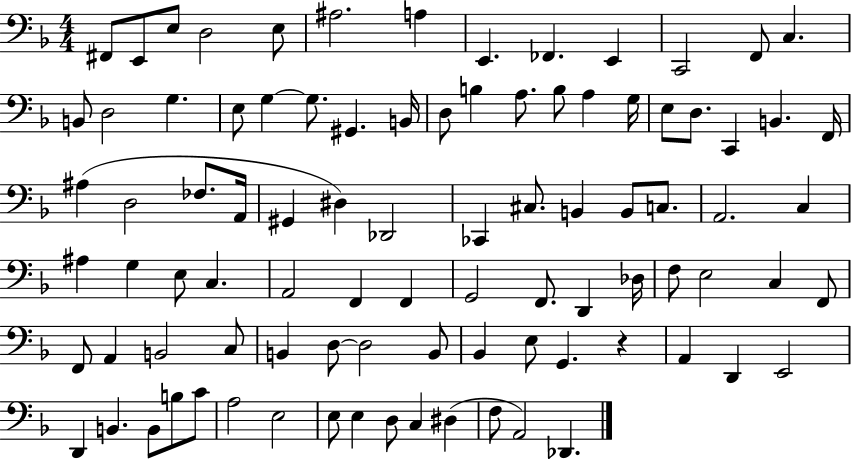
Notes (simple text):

F#2/e E2/e E3/e D3/h E3/e A#3/h. A3/q E2/q. Fb2/q. E2/q C2/h F2/e C3/q. B2/e D3/h G3/q. E3/e G3/q G3/e. G#2/q. B2/s D3/e B3/q A3/e. B3/e A3/q G3/s E3/e D3/e. C2/q B2/q. F2/s A#3/q D3/h Fb3/e. A2/s G#2/q D#3/q Db2/h Cb2/q C#3/e. B2/q B2/e C3/e. A2/h. C3/q A#3/q G3/q E3/e C3/q. A2/h F2/q F2/q G2/h F2/e. D2/q Db3/s F3/e E3/h C3/q F2/e F2/e A2/q B2/h C3/e B2/q D3/e D3/h B2/e Bb2/q E3/e G2/q. R/q A2/q D2/q E2/h D2/q B2/q. B2/e B3/e C4/e A3/h E3/h E3/e E3/q D3/e C3/q D#3/q F3/e A2/h Db2/q.